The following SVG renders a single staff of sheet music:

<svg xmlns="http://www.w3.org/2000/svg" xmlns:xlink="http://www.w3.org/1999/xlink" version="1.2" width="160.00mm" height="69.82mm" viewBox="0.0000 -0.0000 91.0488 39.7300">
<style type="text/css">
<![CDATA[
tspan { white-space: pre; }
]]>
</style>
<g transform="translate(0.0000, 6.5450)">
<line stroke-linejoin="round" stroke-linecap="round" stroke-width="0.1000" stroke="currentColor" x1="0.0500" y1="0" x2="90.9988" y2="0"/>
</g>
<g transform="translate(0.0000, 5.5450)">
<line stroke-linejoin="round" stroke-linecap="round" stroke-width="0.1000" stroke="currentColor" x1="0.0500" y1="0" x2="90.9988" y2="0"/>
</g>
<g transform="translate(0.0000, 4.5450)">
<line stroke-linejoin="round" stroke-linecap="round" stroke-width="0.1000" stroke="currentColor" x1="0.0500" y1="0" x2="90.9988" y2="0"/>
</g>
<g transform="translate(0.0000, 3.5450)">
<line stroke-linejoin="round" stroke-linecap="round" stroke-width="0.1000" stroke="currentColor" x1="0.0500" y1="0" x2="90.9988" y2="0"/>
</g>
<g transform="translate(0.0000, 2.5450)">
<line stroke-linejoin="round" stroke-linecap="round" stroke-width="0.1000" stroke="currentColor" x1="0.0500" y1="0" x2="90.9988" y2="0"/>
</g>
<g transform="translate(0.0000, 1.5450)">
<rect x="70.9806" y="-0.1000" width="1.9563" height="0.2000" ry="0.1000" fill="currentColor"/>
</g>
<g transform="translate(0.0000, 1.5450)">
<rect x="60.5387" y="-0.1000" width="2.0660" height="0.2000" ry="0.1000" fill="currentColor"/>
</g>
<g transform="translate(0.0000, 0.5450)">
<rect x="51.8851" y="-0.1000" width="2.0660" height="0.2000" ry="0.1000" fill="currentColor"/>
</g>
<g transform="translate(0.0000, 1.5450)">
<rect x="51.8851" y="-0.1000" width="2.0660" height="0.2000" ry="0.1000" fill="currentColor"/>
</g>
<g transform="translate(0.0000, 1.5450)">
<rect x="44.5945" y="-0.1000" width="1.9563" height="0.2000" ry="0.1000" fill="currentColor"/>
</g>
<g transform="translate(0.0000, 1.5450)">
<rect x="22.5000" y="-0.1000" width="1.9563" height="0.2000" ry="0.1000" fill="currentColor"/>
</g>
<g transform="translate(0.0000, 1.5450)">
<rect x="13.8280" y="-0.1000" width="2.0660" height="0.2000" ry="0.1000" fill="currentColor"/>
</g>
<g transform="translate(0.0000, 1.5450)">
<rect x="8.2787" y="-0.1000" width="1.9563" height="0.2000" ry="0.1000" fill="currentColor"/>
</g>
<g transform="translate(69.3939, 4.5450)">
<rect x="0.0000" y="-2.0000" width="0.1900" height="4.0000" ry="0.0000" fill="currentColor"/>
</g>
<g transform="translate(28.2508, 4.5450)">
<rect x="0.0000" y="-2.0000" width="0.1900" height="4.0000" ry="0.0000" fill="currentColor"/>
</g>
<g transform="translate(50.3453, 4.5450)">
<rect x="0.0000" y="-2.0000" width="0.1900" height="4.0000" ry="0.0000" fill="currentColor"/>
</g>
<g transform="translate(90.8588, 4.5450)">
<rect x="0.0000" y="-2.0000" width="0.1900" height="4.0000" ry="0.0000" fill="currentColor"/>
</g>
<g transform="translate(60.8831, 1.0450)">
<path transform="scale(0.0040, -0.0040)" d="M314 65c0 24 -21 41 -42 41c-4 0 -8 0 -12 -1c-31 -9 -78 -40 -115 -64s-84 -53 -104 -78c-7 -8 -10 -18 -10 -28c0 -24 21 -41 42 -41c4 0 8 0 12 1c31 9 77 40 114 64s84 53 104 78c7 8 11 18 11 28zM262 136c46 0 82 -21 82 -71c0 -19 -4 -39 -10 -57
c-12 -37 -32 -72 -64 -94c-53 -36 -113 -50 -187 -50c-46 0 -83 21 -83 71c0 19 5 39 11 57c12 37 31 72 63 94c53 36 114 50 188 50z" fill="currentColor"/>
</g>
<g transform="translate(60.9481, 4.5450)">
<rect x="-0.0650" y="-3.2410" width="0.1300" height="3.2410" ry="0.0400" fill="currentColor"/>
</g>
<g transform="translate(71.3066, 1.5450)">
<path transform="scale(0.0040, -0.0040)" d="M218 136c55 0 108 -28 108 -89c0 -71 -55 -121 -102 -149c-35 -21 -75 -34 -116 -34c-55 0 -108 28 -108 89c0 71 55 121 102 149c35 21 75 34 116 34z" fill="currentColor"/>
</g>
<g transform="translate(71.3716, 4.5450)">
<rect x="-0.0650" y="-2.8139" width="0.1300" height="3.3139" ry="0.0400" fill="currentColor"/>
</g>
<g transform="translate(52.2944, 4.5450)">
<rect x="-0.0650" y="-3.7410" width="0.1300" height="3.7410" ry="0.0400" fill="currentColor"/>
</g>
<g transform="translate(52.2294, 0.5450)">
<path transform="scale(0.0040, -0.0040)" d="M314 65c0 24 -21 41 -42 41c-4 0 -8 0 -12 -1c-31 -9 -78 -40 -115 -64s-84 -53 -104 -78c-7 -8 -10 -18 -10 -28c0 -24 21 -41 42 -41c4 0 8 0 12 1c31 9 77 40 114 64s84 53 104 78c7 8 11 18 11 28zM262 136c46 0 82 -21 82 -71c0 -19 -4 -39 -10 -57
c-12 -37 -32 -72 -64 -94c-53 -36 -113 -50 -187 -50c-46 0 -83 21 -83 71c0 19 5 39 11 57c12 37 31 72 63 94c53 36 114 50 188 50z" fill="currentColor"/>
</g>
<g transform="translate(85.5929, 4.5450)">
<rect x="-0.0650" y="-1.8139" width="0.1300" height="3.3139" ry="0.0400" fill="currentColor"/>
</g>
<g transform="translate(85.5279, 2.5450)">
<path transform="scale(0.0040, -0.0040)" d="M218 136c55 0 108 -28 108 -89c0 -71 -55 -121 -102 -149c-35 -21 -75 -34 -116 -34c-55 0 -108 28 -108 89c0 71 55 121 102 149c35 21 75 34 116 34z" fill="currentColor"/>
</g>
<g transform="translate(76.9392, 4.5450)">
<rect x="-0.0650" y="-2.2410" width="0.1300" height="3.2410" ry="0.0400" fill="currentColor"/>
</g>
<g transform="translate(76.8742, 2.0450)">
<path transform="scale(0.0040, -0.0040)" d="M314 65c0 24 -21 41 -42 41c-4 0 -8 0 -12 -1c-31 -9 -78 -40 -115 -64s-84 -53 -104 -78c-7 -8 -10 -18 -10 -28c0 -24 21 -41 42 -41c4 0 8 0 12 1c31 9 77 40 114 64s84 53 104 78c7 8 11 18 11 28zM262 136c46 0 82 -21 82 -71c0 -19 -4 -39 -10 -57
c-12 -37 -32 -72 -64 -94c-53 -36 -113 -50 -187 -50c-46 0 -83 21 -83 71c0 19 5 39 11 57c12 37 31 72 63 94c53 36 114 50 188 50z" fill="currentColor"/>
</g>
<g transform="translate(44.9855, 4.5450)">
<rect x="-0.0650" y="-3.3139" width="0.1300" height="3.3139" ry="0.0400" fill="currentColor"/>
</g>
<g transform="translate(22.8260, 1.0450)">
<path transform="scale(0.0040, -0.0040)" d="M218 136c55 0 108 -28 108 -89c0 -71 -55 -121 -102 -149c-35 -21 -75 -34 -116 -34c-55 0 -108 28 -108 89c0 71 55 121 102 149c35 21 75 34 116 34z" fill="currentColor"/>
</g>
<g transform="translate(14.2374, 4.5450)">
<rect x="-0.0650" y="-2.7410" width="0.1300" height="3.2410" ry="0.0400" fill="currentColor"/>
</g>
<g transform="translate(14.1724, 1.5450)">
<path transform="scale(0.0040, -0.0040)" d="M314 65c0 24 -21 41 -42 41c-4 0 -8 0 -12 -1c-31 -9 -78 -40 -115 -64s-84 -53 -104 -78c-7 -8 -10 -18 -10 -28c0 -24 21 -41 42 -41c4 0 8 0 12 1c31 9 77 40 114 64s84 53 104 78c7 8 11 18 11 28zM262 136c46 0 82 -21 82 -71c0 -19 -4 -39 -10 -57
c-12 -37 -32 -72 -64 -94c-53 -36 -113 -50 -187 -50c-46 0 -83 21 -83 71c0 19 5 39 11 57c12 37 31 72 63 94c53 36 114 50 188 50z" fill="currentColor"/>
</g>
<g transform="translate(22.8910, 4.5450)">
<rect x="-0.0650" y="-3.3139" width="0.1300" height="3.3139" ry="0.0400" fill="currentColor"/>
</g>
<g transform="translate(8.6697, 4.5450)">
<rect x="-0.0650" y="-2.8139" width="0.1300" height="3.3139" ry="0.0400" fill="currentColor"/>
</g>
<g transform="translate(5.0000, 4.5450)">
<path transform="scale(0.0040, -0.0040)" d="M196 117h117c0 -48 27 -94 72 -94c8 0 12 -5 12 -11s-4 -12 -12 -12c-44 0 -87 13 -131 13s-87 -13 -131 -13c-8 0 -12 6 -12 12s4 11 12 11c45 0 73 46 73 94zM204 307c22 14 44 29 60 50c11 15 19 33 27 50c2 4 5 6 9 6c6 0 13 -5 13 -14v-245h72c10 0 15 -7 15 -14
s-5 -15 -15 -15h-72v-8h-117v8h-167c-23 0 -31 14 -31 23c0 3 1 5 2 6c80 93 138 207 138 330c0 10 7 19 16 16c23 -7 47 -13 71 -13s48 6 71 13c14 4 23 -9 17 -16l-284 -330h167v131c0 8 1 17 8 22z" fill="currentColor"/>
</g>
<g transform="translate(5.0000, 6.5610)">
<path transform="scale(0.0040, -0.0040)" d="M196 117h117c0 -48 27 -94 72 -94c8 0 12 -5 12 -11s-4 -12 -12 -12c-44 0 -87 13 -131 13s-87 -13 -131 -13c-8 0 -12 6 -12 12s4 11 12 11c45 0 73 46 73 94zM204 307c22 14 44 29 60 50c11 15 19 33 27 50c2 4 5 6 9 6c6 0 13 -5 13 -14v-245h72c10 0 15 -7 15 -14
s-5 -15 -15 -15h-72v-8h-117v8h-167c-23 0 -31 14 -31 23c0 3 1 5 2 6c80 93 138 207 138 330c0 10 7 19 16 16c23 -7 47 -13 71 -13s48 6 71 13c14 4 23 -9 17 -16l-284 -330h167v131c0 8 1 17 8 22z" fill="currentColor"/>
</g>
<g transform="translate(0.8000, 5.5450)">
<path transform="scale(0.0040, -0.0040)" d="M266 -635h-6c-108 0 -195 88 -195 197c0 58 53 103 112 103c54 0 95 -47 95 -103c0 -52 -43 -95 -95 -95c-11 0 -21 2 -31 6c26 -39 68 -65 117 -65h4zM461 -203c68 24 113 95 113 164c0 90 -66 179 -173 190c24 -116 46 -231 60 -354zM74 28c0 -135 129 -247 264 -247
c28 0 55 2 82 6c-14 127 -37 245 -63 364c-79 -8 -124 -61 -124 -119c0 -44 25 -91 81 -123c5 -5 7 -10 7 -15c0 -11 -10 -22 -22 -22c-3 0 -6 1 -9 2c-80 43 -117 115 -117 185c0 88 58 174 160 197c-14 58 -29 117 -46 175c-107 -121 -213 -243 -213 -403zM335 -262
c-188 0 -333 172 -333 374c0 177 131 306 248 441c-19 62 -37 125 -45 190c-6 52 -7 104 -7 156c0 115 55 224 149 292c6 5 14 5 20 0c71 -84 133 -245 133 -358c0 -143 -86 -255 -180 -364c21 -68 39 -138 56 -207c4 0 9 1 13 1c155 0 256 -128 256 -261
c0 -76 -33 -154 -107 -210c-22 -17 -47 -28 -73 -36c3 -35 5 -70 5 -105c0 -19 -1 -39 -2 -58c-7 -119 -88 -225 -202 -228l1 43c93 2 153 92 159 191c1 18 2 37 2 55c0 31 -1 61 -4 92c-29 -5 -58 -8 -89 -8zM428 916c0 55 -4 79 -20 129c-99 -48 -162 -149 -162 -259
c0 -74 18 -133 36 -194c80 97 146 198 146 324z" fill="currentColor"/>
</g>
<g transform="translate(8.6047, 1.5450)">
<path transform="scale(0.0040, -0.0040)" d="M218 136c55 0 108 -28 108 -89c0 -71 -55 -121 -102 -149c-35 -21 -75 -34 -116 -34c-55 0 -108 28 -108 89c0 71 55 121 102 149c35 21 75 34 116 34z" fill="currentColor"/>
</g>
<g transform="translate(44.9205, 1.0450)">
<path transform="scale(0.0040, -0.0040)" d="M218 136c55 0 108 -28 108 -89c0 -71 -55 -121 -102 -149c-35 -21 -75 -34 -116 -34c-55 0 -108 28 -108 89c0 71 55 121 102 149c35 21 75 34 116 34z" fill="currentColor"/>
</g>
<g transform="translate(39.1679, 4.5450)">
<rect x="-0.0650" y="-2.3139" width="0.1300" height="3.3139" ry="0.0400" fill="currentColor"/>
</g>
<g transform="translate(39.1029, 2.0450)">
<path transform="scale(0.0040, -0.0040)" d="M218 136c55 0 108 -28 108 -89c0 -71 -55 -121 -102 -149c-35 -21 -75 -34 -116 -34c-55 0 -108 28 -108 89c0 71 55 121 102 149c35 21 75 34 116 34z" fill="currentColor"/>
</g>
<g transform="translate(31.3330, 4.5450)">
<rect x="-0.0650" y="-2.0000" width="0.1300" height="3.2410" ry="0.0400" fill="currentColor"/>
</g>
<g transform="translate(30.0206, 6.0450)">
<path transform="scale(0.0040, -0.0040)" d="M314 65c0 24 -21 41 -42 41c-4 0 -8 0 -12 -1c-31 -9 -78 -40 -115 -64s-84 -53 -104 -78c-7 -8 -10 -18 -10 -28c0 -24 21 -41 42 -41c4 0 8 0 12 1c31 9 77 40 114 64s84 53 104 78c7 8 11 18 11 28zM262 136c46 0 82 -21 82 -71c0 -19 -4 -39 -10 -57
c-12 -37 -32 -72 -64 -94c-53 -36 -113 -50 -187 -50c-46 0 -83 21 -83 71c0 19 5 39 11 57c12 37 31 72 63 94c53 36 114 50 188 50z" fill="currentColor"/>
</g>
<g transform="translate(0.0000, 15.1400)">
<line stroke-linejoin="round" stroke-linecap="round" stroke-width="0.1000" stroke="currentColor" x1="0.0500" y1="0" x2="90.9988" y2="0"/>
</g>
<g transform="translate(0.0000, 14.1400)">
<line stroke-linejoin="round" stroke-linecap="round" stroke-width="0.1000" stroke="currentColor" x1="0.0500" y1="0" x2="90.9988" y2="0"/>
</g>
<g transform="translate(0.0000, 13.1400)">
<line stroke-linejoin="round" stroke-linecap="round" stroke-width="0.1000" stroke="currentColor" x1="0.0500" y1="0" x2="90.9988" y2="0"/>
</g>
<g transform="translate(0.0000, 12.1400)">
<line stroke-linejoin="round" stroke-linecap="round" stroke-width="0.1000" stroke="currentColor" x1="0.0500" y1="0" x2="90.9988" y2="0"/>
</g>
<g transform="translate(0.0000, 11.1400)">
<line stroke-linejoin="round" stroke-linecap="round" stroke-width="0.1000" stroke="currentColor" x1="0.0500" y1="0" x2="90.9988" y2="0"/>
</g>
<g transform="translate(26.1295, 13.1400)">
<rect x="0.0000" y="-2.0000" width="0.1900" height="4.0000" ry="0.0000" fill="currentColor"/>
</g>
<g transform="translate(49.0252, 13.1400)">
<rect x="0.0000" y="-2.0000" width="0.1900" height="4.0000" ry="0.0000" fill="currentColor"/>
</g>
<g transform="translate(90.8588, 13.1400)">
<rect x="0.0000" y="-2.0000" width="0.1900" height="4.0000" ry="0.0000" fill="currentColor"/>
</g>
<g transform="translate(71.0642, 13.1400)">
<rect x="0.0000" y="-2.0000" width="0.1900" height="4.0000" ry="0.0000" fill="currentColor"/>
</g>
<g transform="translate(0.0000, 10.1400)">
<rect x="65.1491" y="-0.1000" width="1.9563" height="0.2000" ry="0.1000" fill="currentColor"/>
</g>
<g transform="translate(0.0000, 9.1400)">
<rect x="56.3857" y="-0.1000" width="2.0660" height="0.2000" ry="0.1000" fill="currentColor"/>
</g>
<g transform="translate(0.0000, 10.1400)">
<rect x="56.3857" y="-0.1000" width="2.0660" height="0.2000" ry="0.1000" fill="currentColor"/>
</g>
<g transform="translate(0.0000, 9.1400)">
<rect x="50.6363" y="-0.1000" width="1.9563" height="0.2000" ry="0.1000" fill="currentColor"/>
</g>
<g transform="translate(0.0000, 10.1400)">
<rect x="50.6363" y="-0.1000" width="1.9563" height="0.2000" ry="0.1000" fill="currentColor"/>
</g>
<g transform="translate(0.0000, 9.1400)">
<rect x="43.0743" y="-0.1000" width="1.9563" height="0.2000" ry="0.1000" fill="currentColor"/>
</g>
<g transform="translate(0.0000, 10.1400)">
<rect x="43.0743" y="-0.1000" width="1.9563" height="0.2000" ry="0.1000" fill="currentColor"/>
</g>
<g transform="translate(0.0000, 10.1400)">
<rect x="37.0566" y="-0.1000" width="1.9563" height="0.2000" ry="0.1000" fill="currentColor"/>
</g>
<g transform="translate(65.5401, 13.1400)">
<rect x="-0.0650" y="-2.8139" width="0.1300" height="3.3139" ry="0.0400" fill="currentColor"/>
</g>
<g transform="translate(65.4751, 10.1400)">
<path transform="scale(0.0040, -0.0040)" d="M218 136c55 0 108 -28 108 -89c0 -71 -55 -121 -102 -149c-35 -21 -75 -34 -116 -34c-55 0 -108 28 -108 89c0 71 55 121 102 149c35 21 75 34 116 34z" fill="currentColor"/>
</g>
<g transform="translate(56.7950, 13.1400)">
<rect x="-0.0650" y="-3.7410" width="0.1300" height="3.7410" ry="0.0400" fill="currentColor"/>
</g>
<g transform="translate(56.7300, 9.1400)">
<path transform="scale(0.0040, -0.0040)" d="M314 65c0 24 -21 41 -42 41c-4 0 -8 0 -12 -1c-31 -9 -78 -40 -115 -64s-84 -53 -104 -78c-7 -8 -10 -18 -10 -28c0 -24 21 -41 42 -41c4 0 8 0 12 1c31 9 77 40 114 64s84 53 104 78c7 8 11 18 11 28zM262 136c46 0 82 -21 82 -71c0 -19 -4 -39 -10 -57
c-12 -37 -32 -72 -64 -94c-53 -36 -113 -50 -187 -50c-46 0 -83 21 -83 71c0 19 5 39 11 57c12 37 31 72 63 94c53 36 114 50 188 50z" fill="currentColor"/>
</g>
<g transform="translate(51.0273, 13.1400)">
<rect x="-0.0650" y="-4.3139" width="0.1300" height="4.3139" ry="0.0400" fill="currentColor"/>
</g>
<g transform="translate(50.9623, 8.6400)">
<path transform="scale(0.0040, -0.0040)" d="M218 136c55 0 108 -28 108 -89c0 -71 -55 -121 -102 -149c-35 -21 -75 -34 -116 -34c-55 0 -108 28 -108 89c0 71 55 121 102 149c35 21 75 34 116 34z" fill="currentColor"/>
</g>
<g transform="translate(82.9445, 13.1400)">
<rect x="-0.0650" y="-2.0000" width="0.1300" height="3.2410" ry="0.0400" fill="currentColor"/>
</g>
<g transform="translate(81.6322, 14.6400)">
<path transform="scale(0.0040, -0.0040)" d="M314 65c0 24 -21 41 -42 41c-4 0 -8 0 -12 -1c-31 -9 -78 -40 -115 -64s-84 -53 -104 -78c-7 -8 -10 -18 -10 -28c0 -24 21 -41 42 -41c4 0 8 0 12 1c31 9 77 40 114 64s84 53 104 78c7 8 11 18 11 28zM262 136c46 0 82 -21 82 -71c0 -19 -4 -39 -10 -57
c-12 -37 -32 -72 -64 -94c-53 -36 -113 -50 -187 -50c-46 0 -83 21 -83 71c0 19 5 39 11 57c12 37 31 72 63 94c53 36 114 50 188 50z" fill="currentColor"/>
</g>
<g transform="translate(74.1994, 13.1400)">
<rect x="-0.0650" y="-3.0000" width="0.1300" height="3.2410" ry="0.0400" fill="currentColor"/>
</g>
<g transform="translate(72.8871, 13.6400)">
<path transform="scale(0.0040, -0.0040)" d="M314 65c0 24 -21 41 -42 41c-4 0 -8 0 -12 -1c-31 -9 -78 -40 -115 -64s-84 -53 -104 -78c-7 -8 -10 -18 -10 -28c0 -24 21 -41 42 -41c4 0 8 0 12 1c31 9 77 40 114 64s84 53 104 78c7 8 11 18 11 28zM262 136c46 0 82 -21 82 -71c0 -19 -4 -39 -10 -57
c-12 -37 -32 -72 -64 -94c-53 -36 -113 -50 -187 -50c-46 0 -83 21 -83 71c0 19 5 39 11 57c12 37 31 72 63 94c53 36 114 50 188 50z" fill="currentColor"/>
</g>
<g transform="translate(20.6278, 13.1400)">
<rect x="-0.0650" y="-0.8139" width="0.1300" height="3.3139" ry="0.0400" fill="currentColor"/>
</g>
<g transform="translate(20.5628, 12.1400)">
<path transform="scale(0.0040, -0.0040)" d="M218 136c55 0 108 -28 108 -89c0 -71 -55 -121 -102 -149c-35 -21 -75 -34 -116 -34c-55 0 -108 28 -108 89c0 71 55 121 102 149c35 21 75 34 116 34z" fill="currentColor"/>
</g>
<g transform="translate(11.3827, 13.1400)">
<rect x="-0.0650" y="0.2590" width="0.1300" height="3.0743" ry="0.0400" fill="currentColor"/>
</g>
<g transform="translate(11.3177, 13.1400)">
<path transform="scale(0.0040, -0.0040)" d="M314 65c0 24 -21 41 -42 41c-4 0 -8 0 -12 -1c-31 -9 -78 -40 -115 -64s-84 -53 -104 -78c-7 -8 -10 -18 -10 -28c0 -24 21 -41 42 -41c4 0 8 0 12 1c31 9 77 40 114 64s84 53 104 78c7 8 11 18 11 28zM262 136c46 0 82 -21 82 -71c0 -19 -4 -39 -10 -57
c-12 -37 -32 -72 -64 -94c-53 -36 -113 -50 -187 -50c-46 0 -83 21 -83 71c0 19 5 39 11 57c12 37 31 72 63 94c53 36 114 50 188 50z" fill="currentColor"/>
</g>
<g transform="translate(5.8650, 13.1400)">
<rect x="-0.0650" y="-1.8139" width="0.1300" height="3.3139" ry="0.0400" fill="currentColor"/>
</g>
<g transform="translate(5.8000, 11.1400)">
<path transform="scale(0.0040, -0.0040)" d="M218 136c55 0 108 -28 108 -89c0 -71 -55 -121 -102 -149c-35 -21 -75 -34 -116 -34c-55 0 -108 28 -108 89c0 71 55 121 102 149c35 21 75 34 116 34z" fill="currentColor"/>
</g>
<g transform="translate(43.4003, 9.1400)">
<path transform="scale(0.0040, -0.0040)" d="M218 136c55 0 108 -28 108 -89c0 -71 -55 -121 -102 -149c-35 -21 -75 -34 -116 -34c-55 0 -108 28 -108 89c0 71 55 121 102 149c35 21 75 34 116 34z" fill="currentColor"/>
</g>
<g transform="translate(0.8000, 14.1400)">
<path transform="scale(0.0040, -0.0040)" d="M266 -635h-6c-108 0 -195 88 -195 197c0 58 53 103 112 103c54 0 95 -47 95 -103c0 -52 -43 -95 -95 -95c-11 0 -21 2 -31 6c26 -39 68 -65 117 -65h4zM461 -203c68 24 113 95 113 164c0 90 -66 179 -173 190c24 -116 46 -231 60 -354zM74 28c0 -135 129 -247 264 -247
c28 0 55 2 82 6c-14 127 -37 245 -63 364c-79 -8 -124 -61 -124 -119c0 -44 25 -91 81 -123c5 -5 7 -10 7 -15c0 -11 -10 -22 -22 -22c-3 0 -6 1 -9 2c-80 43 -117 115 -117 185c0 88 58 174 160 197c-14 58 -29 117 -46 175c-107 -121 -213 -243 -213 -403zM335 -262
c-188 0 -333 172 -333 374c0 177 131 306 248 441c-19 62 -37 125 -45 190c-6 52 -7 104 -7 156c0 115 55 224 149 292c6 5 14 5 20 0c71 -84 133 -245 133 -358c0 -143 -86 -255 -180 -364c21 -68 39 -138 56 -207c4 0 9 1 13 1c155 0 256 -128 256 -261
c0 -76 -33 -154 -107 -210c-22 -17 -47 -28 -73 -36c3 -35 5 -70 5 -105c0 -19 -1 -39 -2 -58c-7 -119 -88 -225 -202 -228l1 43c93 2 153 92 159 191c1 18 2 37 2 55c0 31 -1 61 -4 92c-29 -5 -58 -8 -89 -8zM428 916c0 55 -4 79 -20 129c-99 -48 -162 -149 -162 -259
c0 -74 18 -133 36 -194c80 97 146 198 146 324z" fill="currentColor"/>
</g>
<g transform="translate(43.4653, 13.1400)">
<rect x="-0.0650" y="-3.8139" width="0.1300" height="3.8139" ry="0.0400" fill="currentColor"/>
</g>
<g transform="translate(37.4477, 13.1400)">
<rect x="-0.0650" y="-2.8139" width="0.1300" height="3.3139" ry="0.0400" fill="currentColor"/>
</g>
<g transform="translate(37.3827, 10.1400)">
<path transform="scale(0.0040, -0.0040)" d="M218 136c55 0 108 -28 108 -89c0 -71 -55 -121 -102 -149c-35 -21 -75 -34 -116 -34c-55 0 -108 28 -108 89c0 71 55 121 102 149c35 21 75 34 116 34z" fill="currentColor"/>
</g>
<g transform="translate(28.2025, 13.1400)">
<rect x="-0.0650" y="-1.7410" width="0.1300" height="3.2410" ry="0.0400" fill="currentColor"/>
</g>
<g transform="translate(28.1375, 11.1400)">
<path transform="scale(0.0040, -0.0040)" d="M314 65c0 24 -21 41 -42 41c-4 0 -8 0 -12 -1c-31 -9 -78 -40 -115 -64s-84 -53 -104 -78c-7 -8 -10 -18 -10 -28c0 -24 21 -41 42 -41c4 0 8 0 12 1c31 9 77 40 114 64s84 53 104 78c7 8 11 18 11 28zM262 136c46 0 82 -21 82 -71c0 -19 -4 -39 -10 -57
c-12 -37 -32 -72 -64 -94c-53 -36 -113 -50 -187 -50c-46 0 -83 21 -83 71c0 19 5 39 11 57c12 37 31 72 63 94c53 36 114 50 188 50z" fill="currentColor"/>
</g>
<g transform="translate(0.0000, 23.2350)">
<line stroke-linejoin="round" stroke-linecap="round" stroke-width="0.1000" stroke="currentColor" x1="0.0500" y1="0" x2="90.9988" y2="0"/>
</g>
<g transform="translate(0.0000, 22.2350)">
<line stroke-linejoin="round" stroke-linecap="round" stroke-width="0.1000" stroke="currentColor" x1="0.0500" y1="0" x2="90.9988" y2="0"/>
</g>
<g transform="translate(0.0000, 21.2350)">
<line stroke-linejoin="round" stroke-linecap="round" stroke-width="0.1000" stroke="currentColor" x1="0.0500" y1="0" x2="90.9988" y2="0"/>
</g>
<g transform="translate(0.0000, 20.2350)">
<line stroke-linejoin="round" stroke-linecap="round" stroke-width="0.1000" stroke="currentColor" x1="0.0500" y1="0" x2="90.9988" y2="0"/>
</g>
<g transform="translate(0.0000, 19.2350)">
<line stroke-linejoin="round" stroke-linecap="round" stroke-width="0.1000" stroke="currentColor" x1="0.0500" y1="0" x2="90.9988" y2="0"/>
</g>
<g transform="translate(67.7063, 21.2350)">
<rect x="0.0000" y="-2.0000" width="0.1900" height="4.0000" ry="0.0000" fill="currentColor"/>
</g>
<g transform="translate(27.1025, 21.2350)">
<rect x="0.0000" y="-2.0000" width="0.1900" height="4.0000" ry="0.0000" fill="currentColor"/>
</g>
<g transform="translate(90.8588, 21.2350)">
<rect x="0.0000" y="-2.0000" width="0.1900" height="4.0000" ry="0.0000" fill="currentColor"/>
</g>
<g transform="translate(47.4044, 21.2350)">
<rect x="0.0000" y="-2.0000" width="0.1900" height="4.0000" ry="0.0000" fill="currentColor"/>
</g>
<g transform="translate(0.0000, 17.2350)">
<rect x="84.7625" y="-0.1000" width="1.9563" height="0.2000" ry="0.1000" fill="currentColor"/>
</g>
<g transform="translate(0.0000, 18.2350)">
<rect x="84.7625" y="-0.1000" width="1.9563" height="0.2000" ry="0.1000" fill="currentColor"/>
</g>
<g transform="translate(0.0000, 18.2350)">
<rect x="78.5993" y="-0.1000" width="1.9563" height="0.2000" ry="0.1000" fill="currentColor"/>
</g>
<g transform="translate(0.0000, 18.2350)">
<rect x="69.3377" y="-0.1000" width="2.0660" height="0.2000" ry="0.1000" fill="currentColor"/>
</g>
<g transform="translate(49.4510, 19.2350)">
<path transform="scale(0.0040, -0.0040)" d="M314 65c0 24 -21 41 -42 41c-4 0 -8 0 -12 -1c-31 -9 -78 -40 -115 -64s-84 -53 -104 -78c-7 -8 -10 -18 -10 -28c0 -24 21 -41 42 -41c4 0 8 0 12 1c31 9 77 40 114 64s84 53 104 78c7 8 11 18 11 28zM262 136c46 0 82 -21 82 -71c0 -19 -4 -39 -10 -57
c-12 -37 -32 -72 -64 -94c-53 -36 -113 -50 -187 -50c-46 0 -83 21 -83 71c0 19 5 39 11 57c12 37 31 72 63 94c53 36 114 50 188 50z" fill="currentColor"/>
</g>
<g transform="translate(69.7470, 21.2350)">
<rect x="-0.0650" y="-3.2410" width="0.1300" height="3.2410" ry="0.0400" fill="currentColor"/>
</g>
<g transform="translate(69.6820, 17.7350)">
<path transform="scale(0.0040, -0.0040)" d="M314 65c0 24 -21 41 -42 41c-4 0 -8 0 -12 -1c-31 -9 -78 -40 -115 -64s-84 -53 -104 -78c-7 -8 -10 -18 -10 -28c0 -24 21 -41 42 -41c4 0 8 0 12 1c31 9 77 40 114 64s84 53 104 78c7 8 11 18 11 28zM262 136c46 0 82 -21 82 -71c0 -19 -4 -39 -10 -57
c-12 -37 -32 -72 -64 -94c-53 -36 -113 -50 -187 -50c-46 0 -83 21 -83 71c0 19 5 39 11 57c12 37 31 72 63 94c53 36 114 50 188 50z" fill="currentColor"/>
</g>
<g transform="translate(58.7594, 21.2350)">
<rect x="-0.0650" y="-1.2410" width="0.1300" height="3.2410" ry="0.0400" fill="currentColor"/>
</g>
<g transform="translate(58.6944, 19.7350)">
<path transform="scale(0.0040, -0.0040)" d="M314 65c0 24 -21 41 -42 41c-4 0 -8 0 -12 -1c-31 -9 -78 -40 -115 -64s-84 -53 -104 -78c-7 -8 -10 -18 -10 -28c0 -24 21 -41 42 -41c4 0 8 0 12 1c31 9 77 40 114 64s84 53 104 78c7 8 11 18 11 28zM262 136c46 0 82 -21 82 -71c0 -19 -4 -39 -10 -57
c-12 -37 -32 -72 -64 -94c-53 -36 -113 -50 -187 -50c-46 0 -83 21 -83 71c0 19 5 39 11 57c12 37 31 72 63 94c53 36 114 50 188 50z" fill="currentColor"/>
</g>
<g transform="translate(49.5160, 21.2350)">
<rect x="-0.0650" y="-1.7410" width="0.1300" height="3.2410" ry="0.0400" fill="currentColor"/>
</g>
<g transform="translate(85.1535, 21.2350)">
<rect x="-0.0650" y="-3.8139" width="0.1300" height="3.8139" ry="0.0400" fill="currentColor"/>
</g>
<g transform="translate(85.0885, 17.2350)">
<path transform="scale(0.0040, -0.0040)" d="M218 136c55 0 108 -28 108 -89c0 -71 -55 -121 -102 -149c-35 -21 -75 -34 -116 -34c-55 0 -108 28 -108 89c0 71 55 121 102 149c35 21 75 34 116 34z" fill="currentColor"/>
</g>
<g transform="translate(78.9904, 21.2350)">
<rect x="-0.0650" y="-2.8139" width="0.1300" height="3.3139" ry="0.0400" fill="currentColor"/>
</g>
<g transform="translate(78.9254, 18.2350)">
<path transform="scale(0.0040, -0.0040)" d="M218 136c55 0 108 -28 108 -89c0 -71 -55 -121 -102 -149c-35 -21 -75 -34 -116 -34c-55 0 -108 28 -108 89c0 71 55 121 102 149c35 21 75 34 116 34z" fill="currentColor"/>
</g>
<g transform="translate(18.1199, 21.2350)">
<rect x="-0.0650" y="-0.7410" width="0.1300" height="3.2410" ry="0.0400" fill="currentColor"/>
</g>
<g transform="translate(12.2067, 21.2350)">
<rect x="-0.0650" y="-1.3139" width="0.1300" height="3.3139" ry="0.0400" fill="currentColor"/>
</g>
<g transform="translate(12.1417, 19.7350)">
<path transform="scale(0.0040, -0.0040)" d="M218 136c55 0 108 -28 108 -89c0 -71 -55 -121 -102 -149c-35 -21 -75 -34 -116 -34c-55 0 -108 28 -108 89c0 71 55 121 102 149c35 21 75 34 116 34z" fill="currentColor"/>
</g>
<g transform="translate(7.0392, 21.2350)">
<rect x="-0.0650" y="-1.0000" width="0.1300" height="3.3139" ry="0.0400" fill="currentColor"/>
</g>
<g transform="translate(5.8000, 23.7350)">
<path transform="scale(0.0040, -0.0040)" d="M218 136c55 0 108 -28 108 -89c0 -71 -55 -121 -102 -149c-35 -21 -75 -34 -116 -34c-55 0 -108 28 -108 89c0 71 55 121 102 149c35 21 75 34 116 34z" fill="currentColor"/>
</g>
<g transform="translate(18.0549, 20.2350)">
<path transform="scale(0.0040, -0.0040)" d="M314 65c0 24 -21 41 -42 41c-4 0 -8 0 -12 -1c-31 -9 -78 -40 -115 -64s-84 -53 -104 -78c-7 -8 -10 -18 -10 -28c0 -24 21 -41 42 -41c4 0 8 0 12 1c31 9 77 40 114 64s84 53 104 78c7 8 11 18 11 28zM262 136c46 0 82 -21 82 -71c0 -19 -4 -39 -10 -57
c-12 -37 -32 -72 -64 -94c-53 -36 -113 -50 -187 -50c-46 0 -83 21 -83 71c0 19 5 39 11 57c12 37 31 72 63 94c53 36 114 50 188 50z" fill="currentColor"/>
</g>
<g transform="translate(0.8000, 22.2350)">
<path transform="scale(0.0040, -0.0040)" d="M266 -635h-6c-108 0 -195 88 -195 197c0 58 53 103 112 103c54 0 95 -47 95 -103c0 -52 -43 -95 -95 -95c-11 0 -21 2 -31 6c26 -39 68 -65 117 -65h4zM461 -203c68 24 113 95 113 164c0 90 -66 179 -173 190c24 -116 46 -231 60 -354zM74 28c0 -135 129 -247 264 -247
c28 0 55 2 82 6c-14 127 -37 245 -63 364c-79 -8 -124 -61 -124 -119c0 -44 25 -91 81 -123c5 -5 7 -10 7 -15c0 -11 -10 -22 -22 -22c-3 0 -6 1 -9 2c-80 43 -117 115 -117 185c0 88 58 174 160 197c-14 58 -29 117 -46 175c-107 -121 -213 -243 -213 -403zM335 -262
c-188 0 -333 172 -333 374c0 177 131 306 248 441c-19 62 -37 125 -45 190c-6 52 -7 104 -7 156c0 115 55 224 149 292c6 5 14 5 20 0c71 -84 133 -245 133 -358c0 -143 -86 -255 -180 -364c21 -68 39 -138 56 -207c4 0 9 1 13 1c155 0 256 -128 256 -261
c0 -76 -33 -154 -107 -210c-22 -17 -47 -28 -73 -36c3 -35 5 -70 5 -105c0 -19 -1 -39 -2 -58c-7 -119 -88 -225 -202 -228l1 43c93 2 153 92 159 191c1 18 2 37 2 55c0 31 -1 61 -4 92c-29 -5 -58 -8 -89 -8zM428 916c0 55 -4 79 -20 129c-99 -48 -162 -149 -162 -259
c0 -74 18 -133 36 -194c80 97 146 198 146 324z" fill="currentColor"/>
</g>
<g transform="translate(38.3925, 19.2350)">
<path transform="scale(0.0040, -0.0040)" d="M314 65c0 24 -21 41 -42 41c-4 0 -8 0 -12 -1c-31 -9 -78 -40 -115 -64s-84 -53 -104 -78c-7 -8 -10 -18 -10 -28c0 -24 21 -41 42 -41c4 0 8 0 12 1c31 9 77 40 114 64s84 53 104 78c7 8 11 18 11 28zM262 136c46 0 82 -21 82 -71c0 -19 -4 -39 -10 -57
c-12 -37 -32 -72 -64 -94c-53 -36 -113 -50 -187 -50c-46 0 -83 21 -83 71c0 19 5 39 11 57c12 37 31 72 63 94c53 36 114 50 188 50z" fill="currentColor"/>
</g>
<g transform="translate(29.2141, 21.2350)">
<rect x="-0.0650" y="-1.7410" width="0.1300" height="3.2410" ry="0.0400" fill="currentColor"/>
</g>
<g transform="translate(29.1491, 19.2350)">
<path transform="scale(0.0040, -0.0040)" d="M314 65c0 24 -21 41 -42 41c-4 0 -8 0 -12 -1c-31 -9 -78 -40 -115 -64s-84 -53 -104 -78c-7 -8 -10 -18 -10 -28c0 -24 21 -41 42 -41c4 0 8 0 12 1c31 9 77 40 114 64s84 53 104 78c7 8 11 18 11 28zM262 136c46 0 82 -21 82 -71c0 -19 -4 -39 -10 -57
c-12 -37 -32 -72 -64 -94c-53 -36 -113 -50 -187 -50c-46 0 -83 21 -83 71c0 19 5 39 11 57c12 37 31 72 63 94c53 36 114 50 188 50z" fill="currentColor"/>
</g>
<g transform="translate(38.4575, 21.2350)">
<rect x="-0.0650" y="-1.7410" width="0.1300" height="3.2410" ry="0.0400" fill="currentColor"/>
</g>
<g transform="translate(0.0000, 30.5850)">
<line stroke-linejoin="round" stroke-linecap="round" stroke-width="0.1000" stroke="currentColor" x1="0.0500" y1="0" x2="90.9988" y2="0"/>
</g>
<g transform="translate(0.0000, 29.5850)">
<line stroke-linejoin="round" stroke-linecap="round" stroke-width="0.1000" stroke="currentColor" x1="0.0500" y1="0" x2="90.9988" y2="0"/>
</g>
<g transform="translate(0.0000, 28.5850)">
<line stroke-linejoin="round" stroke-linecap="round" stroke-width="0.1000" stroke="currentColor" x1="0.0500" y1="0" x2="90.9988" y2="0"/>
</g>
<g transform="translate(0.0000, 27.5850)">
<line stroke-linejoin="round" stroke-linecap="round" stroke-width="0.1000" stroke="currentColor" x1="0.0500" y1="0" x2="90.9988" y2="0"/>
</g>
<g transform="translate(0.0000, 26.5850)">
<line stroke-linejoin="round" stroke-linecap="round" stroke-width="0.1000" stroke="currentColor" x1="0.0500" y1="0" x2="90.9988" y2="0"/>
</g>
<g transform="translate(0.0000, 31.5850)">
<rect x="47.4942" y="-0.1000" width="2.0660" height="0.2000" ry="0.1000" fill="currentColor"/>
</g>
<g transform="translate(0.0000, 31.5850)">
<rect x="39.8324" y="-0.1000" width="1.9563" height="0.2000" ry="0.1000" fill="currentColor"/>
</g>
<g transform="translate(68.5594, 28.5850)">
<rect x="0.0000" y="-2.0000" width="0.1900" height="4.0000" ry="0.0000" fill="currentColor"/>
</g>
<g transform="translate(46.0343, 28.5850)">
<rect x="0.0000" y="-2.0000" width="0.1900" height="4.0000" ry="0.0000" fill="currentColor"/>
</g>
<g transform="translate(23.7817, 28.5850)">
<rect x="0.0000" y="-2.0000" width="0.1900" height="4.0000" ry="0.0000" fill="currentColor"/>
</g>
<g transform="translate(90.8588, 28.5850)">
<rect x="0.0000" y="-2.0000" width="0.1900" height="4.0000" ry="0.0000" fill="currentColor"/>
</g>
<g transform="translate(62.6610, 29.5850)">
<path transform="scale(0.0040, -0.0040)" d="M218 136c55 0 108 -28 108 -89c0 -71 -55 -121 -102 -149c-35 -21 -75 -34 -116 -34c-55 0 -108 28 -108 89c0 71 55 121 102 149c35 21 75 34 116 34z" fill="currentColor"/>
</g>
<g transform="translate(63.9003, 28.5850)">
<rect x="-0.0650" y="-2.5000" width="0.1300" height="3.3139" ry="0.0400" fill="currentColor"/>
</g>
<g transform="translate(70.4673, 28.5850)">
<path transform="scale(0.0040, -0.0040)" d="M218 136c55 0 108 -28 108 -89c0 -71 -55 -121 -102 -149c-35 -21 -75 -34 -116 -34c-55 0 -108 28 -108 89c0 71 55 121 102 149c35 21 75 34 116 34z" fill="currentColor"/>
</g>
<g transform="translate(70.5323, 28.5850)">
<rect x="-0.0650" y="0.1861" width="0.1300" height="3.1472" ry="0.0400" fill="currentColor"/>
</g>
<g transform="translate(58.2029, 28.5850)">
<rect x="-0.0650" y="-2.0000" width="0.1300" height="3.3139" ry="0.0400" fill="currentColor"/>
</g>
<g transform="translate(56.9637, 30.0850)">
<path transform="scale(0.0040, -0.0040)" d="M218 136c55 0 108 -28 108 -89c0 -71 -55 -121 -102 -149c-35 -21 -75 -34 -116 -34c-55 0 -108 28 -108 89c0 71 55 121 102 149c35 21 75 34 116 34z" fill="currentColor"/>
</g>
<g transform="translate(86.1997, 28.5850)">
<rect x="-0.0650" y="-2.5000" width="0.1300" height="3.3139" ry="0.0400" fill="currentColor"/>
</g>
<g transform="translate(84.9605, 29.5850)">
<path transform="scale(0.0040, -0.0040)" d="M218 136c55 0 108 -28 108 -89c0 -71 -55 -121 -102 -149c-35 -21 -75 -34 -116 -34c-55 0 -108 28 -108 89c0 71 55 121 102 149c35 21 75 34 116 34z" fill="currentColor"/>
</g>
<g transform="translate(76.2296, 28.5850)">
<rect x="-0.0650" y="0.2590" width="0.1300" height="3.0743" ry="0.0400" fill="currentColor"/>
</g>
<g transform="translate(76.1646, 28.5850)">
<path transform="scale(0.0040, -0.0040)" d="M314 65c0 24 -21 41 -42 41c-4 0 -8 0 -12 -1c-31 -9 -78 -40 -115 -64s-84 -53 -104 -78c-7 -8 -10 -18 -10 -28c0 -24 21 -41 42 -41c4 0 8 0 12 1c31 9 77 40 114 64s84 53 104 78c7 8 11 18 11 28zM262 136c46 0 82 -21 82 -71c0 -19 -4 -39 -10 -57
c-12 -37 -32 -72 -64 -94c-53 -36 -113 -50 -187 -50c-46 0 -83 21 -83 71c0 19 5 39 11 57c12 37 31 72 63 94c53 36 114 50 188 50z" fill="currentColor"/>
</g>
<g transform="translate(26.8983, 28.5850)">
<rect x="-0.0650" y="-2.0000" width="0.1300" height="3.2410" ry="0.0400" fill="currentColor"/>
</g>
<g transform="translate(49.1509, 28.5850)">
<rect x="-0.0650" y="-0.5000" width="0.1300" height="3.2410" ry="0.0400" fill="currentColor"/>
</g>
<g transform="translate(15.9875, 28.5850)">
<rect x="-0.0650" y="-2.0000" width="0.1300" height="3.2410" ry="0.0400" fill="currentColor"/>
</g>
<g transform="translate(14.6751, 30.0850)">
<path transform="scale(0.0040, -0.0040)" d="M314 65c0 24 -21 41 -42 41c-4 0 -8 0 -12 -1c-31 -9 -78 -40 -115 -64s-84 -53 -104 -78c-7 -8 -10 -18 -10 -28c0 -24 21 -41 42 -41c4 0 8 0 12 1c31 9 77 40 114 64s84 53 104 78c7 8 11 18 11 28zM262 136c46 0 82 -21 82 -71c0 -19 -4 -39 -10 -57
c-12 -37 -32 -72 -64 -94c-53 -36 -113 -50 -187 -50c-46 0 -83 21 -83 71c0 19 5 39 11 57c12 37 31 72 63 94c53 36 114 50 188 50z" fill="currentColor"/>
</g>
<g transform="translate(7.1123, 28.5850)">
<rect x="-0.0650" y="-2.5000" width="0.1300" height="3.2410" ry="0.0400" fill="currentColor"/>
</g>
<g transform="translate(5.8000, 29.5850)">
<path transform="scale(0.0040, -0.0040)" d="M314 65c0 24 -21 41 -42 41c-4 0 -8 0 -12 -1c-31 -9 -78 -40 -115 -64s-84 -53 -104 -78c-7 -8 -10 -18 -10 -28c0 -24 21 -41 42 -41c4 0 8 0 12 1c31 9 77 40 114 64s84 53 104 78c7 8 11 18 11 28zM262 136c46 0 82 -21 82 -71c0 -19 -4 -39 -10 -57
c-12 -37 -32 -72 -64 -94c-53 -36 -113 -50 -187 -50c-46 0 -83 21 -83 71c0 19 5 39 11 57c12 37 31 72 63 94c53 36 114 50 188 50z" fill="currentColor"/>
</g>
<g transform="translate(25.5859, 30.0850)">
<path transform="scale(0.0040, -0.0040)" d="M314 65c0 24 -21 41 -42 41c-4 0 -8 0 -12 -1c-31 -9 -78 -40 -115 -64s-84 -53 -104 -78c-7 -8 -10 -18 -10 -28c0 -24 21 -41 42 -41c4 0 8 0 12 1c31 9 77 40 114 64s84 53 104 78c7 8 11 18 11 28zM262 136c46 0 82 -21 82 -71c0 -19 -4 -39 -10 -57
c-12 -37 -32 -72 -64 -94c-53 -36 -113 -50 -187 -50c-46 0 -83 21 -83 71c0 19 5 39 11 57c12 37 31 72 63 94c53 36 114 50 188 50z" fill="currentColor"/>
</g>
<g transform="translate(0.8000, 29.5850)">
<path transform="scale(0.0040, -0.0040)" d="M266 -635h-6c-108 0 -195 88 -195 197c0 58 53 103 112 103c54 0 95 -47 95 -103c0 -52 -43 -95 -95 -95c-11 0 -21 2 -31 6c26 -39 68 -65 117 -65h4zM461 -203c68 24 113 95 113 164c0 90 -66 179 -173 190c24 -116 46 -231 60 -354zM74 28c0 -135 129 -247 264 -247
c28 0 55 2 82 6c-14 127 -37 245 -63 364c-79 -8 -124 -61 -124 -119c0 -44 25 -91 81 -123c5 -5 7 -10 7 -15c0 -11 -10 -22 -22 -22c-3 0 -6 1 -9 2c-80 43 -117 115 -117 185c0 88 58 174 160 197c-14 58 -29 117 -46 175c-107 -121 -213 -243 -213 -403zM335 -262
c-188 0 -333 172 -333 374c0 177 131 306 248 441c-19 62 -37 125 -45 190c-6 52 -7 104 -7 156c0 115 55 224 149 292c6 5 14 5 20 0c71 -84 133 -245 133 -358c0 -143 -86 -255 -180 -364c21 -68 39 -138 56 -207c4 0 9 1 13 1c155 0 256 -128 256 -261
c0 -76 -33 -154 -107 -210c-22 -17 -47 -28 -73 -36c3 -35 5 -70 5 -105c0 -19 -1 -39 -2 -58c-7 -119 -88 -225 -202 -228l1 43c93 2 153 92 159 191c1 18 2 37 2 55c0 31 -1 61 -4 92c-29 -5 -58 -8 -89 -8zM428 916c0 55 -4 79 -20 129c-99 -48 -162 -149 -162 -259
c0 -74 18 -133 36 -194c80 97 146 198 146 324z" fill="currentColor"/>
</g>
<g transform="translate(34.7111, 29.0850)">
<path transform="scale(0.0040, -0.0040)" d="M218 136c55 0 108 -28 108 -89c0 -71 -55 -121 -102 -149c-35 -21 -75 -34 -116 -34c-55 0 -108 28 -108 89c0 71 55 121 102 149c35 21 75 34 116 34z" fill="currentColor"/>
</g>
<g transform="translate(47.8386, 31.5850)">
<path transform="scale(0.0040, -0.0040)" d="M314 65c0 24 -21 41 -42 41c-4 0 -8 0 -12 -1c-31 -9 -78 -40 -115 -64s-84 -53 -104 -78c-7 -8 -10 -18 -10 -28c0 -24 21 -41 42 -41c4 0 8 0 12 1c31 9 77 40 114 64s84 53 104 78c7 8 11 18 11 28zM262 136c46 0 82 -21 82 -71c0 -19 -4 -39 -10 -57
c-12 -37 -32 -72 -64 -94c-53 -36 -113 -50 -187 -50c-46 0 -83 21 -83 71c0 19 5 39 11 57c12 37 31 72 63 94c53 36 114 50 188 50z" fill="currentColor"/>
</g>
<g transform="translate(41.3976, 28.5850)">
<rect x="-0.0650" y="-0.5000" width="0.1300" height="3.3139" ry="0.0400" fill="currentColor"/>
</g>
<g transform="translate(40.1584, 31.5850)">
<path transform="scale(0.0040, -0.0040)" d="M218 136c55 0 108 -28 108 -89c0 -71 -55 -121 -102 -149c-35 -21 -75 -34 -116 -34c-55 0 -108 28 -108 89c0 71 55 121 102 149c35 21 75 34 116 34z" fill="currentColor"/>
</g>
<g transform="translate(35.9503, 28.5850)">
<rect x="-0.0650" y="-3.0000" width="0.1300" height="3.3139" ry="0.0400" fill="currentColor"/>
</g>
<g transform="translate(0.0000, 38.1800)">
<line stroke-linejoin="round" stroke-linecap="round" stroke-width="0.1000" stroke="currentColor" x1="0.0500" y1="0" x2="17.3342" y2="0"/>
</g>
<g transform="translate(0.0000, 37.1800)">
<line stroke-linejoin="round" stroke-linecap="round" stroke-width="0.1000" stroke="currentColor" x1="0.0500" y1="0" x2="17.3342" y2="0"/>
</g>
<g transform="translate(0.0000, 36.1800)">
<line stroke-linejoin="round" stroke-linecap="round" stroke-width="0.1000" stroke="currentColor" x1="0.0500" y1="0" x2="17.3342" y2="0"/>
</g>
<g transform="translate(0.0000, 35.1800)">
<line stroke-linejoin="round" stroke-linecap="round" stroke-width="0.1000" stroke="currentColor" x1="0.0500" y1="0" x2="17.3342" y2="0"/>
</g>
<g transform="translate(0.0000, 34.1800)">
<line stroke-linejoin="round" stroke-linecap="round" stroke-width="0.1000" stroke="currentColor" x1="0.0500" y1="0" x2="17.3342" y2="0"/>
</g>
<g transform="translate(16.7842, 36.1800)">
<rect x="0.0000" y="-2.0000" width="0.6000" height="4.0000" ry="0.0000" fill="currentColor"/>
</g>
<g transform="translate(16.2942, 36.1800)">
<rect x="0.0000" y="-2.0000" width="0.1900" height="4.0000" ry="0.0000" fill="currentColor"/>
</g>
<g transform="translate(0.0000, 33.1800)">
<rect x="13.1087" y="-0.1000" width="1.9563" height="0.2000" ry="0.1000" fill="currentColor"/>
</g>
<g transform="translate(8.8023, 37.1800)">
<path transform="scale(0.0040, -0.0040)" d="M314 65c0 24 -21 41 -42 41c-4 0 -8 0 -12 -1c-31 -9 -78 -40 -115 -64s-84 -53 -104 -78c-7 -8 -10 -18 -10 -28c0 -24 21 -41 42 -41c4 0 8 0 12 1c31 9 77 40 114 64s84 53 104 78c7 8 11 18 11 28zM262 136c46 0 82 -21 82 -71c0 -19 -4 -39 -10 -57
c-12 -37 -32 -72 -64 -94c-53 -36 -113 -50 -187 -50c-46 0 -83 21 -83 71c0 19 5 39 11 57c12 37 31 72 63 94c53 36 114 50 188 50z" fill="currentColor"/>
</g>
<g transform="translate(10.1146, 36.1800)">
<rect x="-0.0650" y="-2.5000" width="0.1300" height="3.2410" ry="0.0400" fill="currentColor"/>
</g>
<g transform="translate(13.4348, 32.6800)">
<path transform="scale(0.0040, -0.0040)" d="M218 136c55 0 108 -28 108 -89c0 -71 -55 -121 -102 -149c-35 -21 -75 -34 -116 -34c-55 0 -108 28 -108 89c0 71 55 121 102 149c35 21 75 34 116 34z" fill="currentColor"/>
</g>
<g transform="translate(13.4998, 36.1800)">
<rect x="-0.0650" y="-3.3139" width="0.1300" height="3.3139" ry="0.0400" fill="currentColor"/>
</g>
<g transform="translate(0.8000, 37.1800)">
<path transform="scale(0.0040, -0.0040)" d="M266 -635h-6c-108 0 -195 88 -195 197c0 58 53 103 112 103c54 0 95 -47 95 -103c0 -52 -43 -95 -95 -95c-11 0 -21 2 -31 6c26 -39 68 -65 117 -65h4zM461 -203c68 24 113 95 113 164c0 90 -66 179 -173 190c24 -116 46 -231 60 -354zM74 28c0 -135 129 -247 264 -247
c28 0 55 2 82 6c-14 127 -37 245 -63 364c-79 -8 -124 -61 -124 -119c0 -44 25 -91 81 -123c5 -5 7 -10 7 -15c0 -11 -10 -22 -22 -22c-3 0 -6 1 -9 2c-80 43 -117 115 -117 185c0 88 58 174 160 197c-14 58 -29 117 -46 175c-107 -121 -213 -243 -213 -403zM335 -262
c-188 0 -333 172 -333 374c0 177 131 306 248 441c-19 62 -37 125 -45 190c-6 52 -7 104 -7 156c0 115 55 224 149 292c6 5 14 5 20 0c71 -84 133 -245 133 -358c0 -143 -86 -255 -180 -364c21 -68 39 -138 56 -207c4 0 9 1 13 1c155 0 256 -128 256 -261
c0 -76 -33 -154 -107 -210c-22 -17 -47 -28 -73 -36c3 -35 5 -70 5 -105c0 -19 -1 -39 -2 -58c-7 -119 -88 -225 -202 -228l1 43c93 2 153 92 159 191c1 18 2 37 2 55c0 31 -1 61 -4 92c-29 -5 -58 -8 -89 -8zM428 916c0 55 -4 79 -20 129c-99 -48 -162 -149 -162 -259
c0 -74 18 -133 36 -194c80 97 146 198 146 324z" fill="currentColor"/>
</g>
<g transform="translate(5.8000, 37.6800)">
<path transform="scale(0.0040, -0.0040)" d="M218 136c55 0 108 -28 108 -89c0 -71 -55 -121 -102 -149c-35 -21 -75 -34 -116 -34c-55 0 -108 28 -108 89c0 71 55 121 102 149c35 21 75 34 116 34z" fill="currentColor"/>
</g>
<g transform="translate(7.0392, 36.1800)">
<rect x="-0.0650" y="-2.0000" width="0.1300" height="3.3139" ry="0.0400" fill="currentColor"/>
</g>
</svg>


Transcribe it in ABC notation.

X:1
T:
M:4/4
L:1/8
K:C
a2 a4 b2 | F4 g2 b2 | c'4 b4 | a2 g4 f2 |
f2 B4 d2 | f4 a2 c'2 | d'2 c'4 a2 | A4 F4 |
D2 e2 d4 | f4 f4 | f4 e4 | b4 a2 c'2 |
G4 F4 | F4 A2 C2 | C4 F2 G2 | B2 B4 G2 |
F2 G4 b2 |]